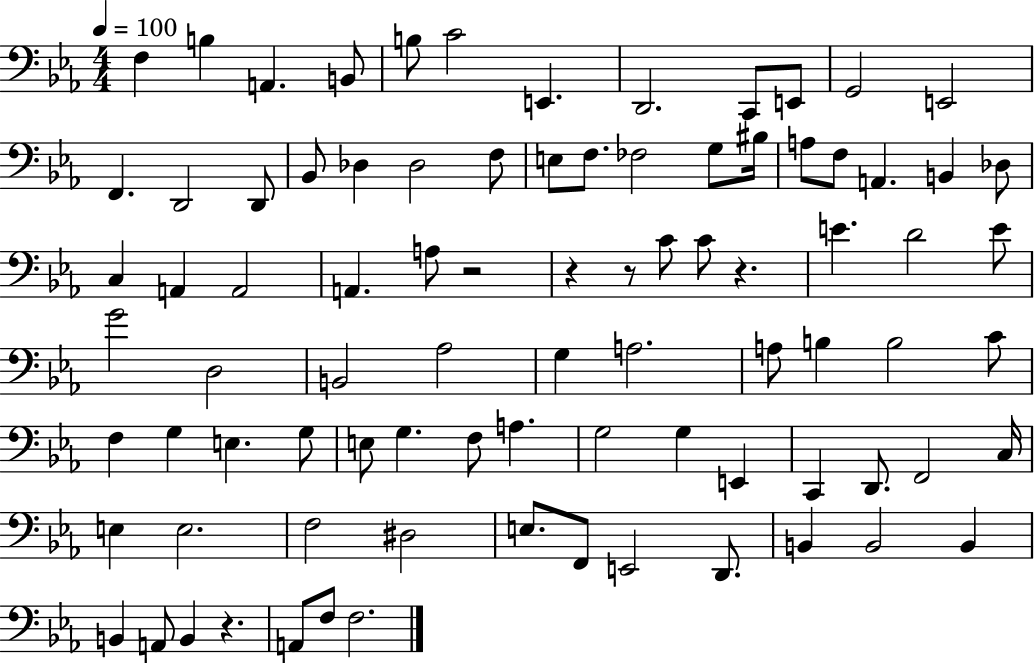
{
  \clef bass
  \numericTimeSignature
  \time 4/4
  \key ees \major
  \tempo 4 = 100
  f4 b4 a,4. b,8 | b8 c'2 e,4. | d,2. c,8 e,8 | g,2 e,2 | \break f,4. d,2 d,8 | bes,8 des4 des2 f8 | e8 f8. fes2 g8 bis16 | a8 f8 a,4. b,4 des8 | \break c4 a,4 a,2 | a,4. a8 r2 | r4 r8 c'8 c'8 r4. | e'4. d'2 e'8 | \break g'2 d2 | b,2 aes2 | g4 a2. | a8 b4 b2 c'8 | \break f4 g4 e4. g8 | e8 g4. f8 a4. | g2 g4 e,4 | c,4 d,8. f,2 c16 | \break e4 e2. | f2 dis2 | e8. f,8 e,2 d,8. | b,4 b,2 b,4 | \break b,4 a,8 b,4 r4. | a,8 f8 f2. | \bar "|."
}